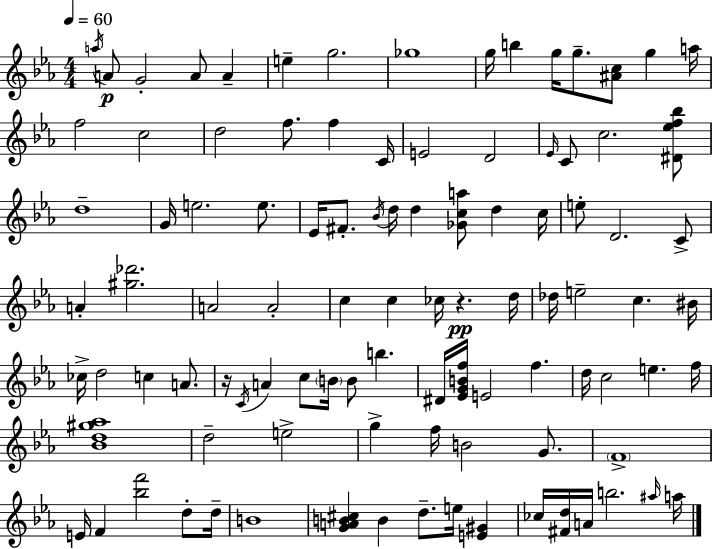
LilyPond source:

{
  \clef treble
  \numericTimeSignature
  \time 4/4
  \key c \minor
  \tempo 4 = 60
  \acciaccatura { a''16 }\p a'8 g'2-. a'8 a'4-- | e''4-- g''2. | ges''1 | g''16 b''4 g''16 g''8.-- <ais' c''>8 g''4 a''16 | \break f''2 c''2 | d''2 f''8. f''4 c'16 | e'2 d'2 | \grace { ees'16 } c'8 c''2. <dis' ees'' f'' bes''>8 | \break d''1-- | g'16 e''2. e''8. | ees'16 fis'8.-. \acciaccatura { bes'16 } d''16 d''4 <ges' c'' a''>8 d''4 c''16 | e''8-. d'2. c'8-> | \break a'4-. <gis'' des'''>2. | a'2 a'2-. | c''4 c''4 ces''16 r4.\pp d''16 | des''16 e''2-- c''4. bis'16 | \break ces''16-> d''2 c''4 a'8. | r16 \acciaccatura { c'16 } a'4 c''8 \parenthesize b'16 b'8 b''4. | dis'16 <ees' g' b' f''>16 e'2 f''4. | d''16 c''2 e''4. f''16 | \break <bes' d'' gis'' aes''>1 | d''2-- e''2-> | g''4-> f''16 b'2 g'8. | \parenthesize f'1-> | \break e'16 f'4 <bes'' f'''>2 d''8-. d''16-- | b'1 | <g' a' b' cis''>4 b'4 d''8.-- e''16 <e' gis'>4 | ces''16 <fis' d''>16 a'16 b''2. \grace { ais''16 } a''16 | \break \bar "|."
}